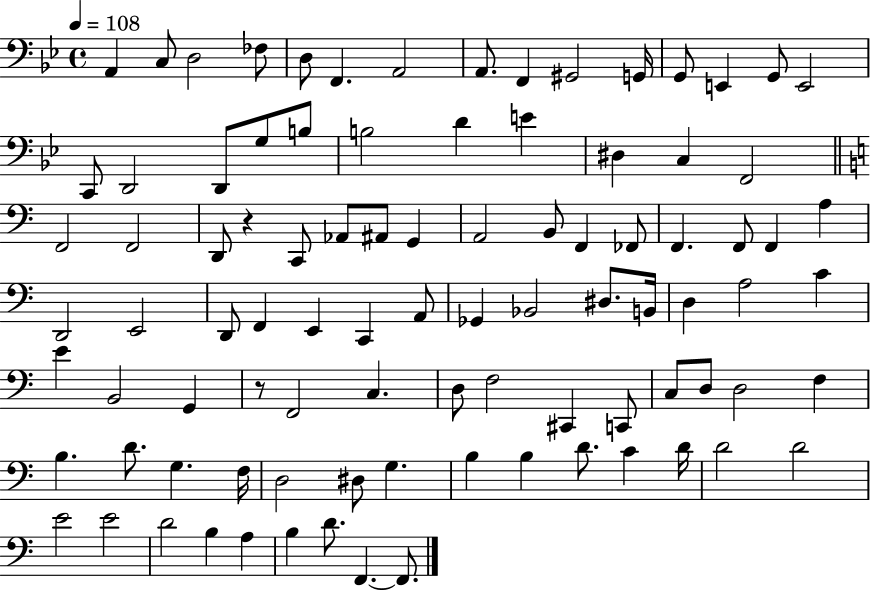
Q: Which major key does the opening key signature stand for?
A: Bb major